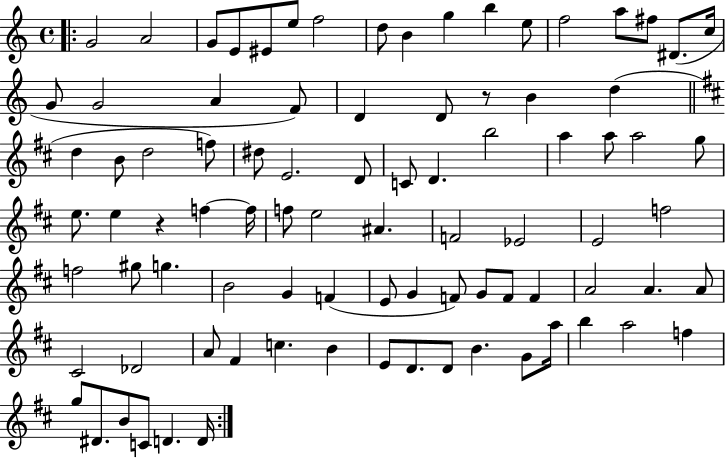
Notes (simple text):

G4/h A4/h G4/e E4/e E#4/e E5/e F5/h D5/e B4/q G5/q B5/q E5/e F5/h A5/e F#5/e D#4/e. C5/s G4/e G4/h A4/q F4/e D4/q D4/e R/e B4/q D5/q D5/q B4/e D5/h F5/e D#5/e E4/h. D4/e C4/e D4/q. B5/h A5/q A5/e A5/h G5/e E5/e. E5/q R/q F5/q F5/s F5/e E5/h A#4/q. F4/h Eb4/h E4/h F5/h F5/h G#5/e G5/q. B4/h G4/q F4/q E4/e G4/q F4/e G4/e F4/e F4/q A4/h A4/q. A4/e C#4/h Db4/h A4/e F#4/q C5/q. B4/q E4/e D4/e. D4/e B4/q. G4/e A5/s B5/q A5/h F5/q G5/e D#4/e. B4/e C4/e D4/q. D4/s